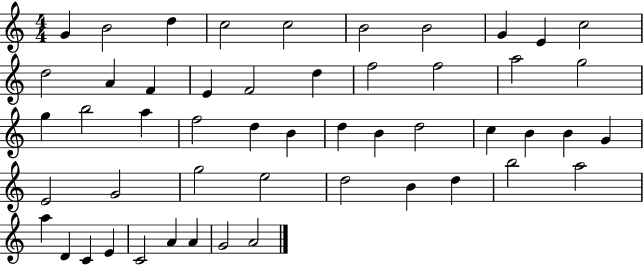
G4/q B4/h D5/q C5/h C5/h B4/h B4/h G4/q E4/q C5/h D5/h A4/q F4/q E4/q F4/h D5/q F5/h F5/h A5/h G5/h G5/q B5/h A5/q F5/h D5/q B4/q D5/q B4/q D5/h C5/q B4/q B4/q G4/q E4/h G4/h G5/h E5/h D5/h B4/q D5/q B5/h A5/h A5/q D4/q C4/q E4/q C4/h A4/q A4/q G4/h A4/h